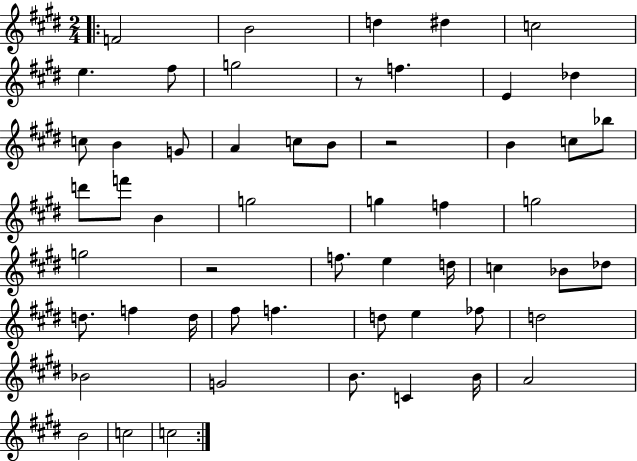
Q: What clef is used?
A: treble